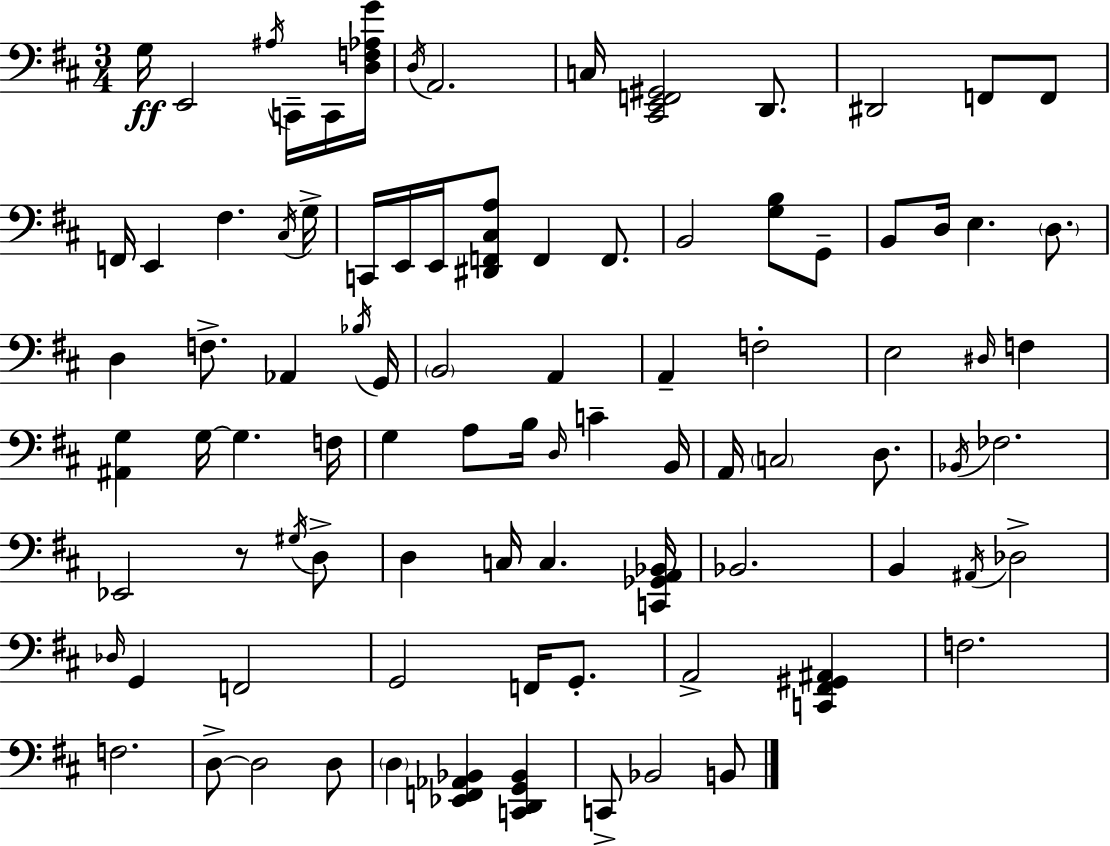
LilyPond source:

{
  \clef bass
  \numericTimeSignature
  \time 3/4
  \key d \major
  g16\ff e,2 \acciaccatura { ais16 } c,16-- c,16 <d f aes g'>16 | \acciaccatura { d16 } a,2. | c16 <cis, e, f, gis,>2 d,8. | dis,2 f,8 f,8 | \break f,16 e,4 fis4. \acciaccatura { cis16 } g16-> | c,16 e,16 e,16 <dis, f, cis a>8 f,4 f,8. | b,2 <g b>8 g,8-- | b,8 d16 e4. \parenthesize d8. | \break d4 f8.-> aes,4 \acciaccatura { bes16 } g,16 | \parenthesize b,2 a,4 | a,4-- f2-. | e2 \grace { dis16 } f4 | \break <ais, g>4 g16~ g4. f16 | g4 a8 b16 \grace { d16 } c'4-- b,16 | a,16 \parenthesize c2 d8. | \acciaccatura { bes,16 } fes2. | \break ees,2 r8 \acciaccatura { gis16 } d8-> | d4 c16 c4. <c, ges, a, bes,>16 | bes,2. | b,4 \acciaccatura { ais,16 } des2-> | \break \grace { des16 } g,4 f,2 | g,2 f,16 g,8.-. | a,2-> <c, fis, gis, ais,>4 | f2. | \break f2. | d8->~ d2 d8 | \parenthesize d4 <ees, f, aes, bes,>4 <c, d, g, bes,>4 | c,8-> bes,2 b,8 | \break \bar "|."
}